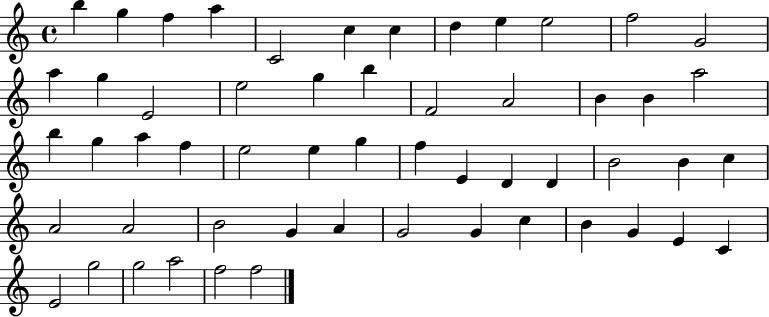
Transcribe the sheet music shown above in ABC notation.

X:1
T:
M:C
L:1/8
K:C
b2 g2 f2 a2 | C4 c2 c2 | d2 e2 e4 | f4 G4 |
a2 g2 E4 | e4 g2 b2 | F4 A4 | B2 B2 a4 |
b2 g2 a2 f2 | e4 e2 g2 | f2 E2 D2 D2 | B4 B2 c2 |
A4 A4 | B4 G2 A2 | G4 G2 c2 | B2 G2 E2 C2 |
E4 g4 | g4 a4 | f4 f4 |]